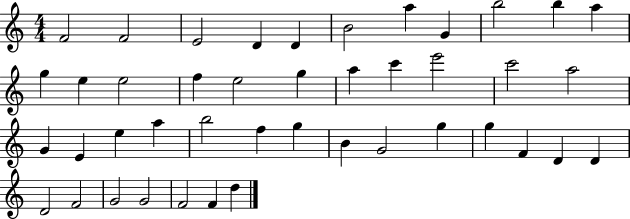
F4/h F4/h E4/h D4/q D4/q B4/h A5/q G4/q B5/h B5/q A5/q G5/q E5/q E5/h F5/q E5/h G5/q A5/q C6/q E6/h C6/h A5/h G4/q E4/q E5/q A5/q B5/h F5/q G5/q B4/q G4/h G5/q G5/q F4/q D4/q D4/q D4/h F4/h G4/h G4/h F4/h F4/q D5/q